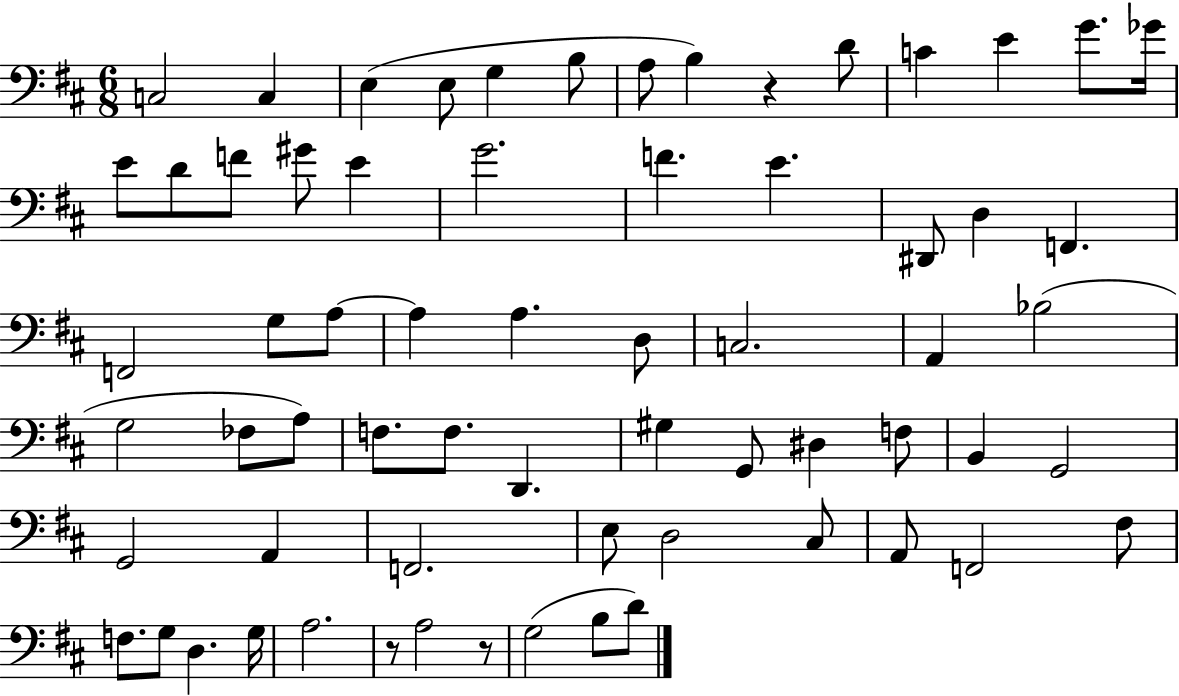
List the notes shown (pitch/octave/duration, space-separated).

C3/h C3/q E3/q E3/e G3/q B3/e A3/e B3/q R/q D4/e C4/q E4/q G4/e. Gb4/s E4/e D4/e F4/e G#4/e E4/q G4/h. F4/q. E4/q. D#2/e D3/q F2/q. F2/h G3/e A3/e A3/q A3/q. D3/e C3/h. A2/q Bb3/h G3/h Fb3/e A3/e F3/e. F3/e. D2/q. G#3/q G2/e D#3/q F3/e B2/q G2/h G2/h A2/q F2/h. E3/e D3/h C#3/e A2/e F2/h F#3/e F3/e. G3/e D3/q. G3/s A3/h. R/e A3/h R/e G3/h B3/e D4/e